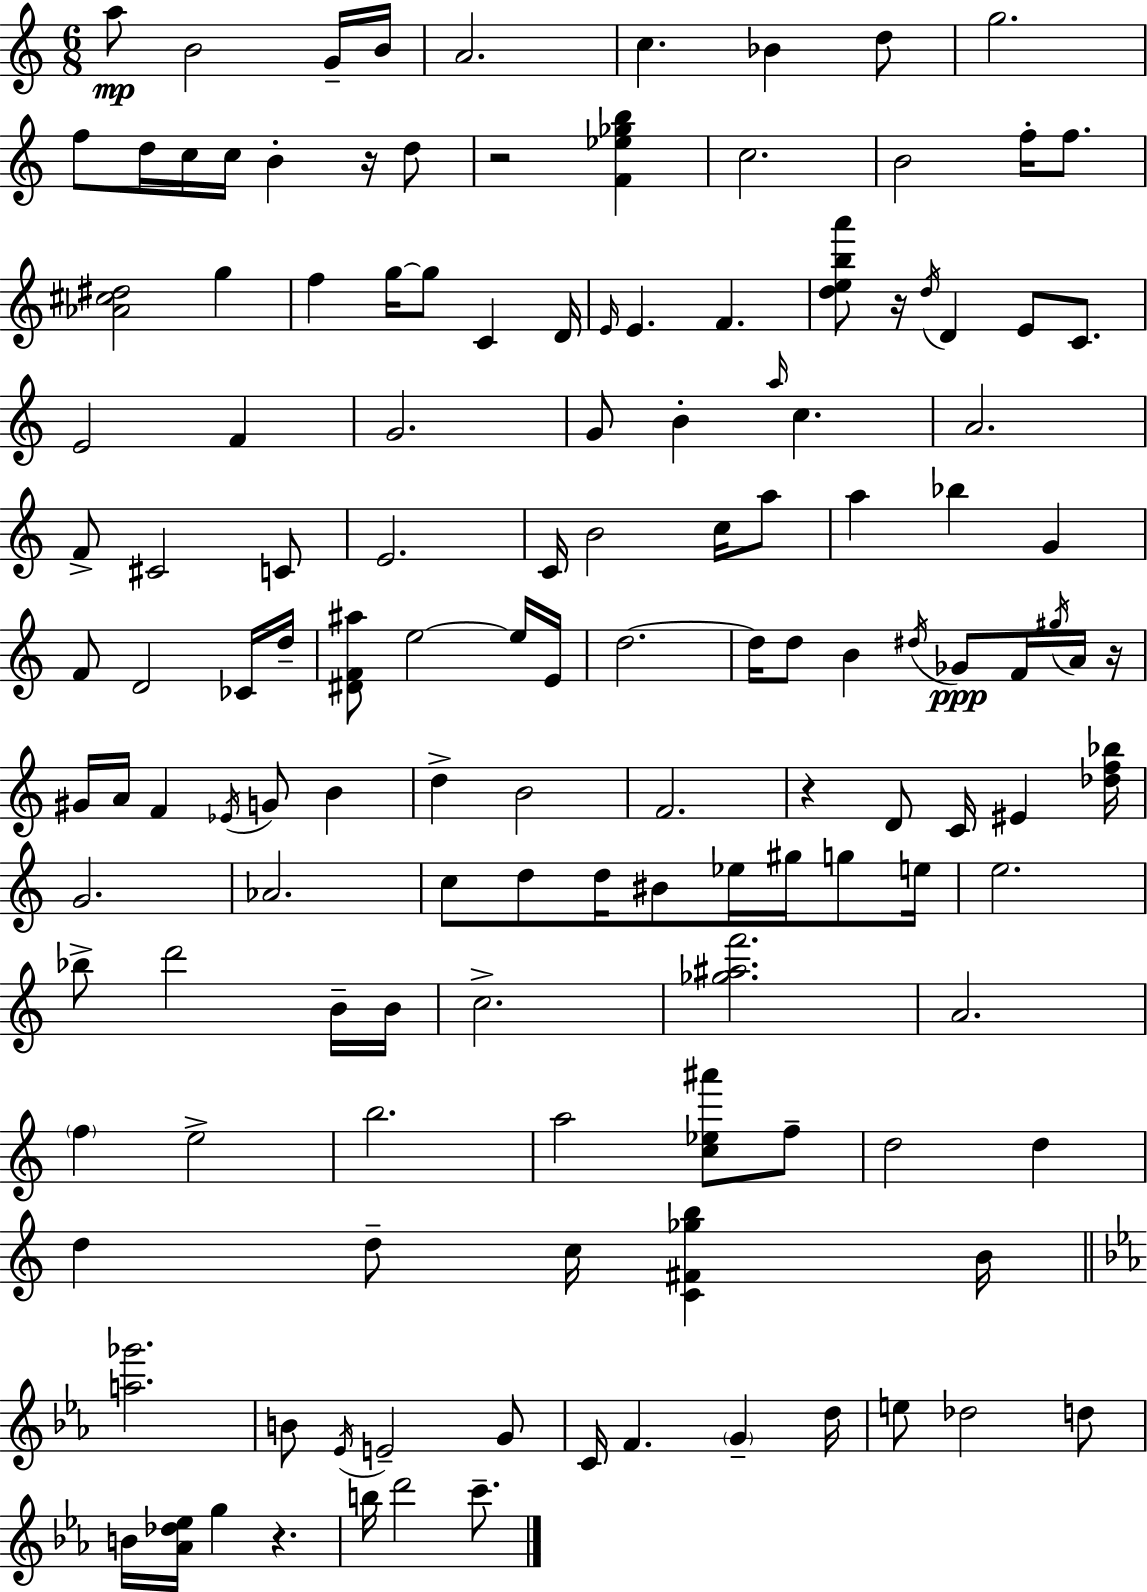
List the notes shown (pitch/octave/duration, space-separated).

A5/e B4/h G4/s B4/s A4/h. C5/q. Bb4/q D5/e G5/h. F5/e D5/s C5/s C5/s B4/q R/s D5/e R/h [F4,Eb5,Gb5,B5]/q C5/h. B4/h F5/s F5/e. [Ab4,C#5,D#5]/h G5/q F5/q G5/s G5/e C4/q D4/s {E4/s} E4/q. F4/q. [D5,E5,B5,A6]/e R/s {D5/s} D4/q E4/e C4/e. E4/h F4/q G4/h. G4/e B4/q {A5/s} C5/q. A4/h. F4/e C#4/h C4/e E4/h. C4/s B4/h C5/s A5/e A5/q Bb5/q G4/q F4/e D4/h Cb4/s D5/s [D#4,F4,A#5]/e E5/h E5/s E4/s D5/h. D5/s D5/e B4/q {D#5/s} Gb4/e F4/s {G#5/s} A4/s R/s G#4/s A4/s F4/q {Eb4/s} G4/e B4/q D5/q B4/h F4/h. R/q D4/e C4/s E#4/q [Db5,F5,Bb5]/s G4/h. Ab4/h. C5/e D5/e D5/s B#4/e Eb5/s G#5/s G5/e E5/s E5/h. Bb5/e D6/h B4/s B4/s C5/h. [Gb5,A#5,F6]/h. A4/h. F5/q E5/h B5/h. A5/h [C5,Eb5,A#6]/e F5/e D5/h D5/q D5/q D5/e C5/s [C4,F#4,Gb5,B5]/q B4/s [A5,Gb6]/h. B4/e {Eb4/s} E4/h G4/e C4/s F4/q. G4/q D5/s E5/e Db5/h D5/e B4/s [Ab4,Db5,Eb5]/s G5/q R/q. B5/s D6/h C6/e.